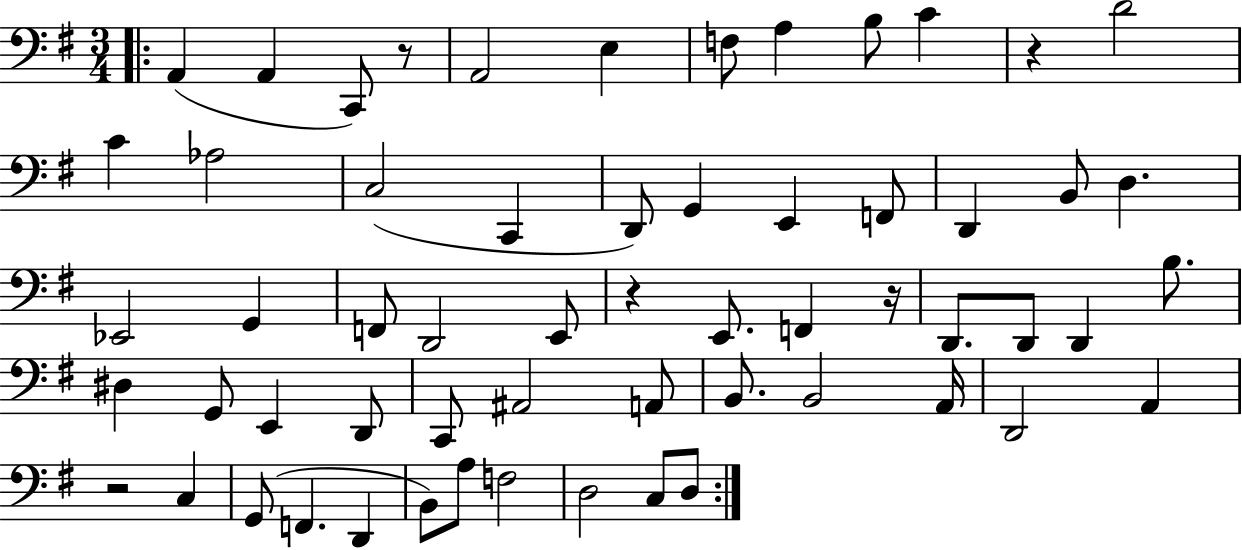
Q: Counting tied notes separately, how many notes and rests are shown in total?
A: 59